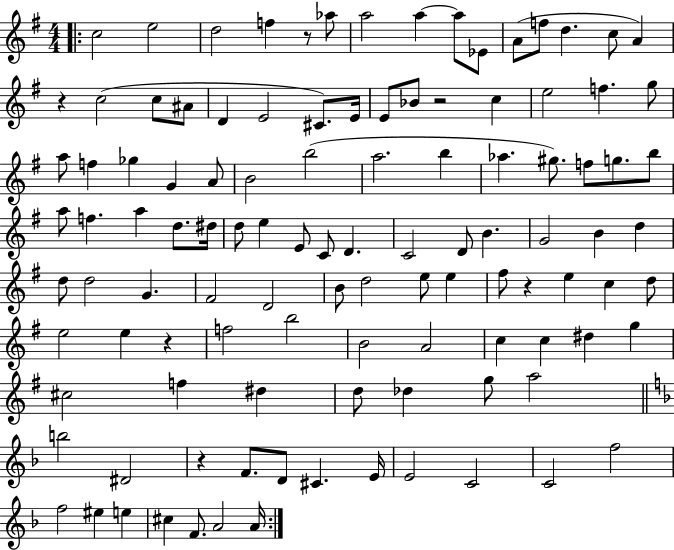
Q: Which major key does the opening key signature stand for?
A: G major